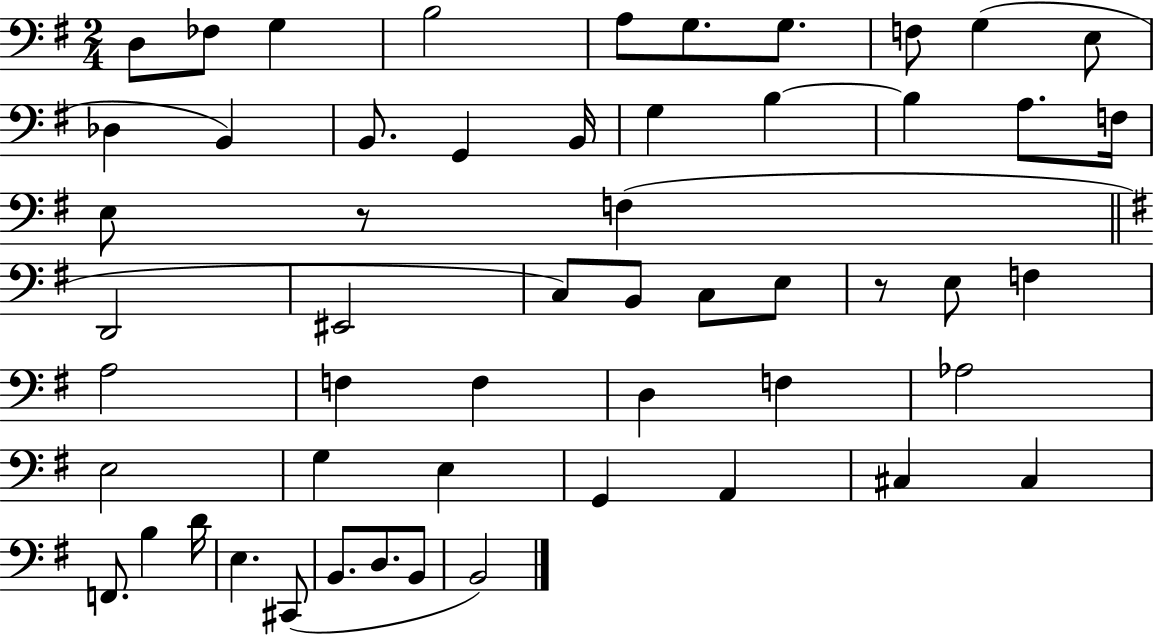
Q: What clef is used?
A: bass